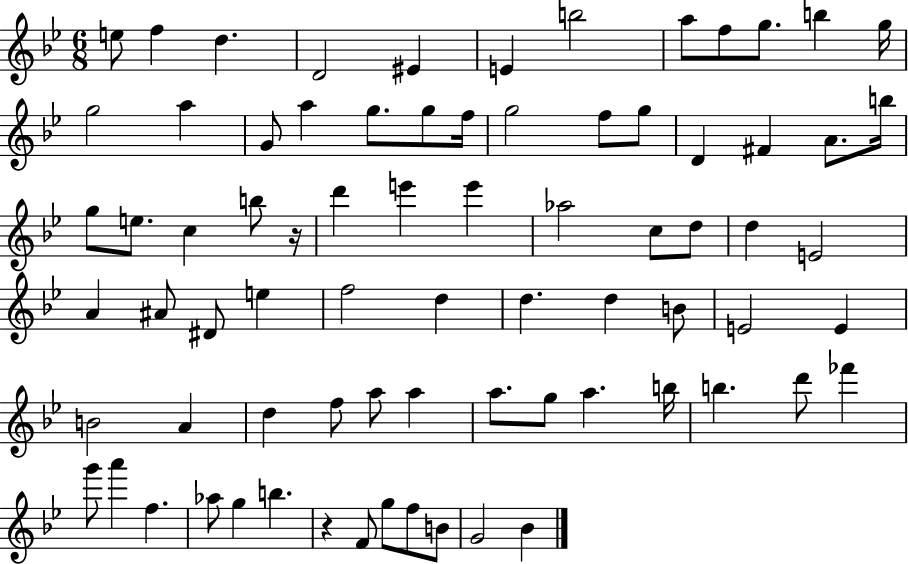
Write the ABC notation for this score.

X:1
T:
M:6/8
L:1/8
K:Bb
=e f2 d3 | D4 ^E2 | =E2 =b4 | a f g3/2 =b2 g/2 |
g4 a2 | G a2 g3/2 g f/2 | g4 f g | D2 ^F2 A3/2 =b/2 |
g =e3/2 c2 =b z/2 | d'2 =e'2 =e'2 | _a4 c d | d2 =E4 |
A2 ^A ^D =e2 | f4 d2 | d3 d2 =B | =E4 =E2 |
=B4 A2 | d2 f a a2 | a3/2 g a3 =b/2 | =b3 d' _f'2 |
g' a'2 f3 | _a g2 =b3 | z2 F g f =B | G4 B2 |]